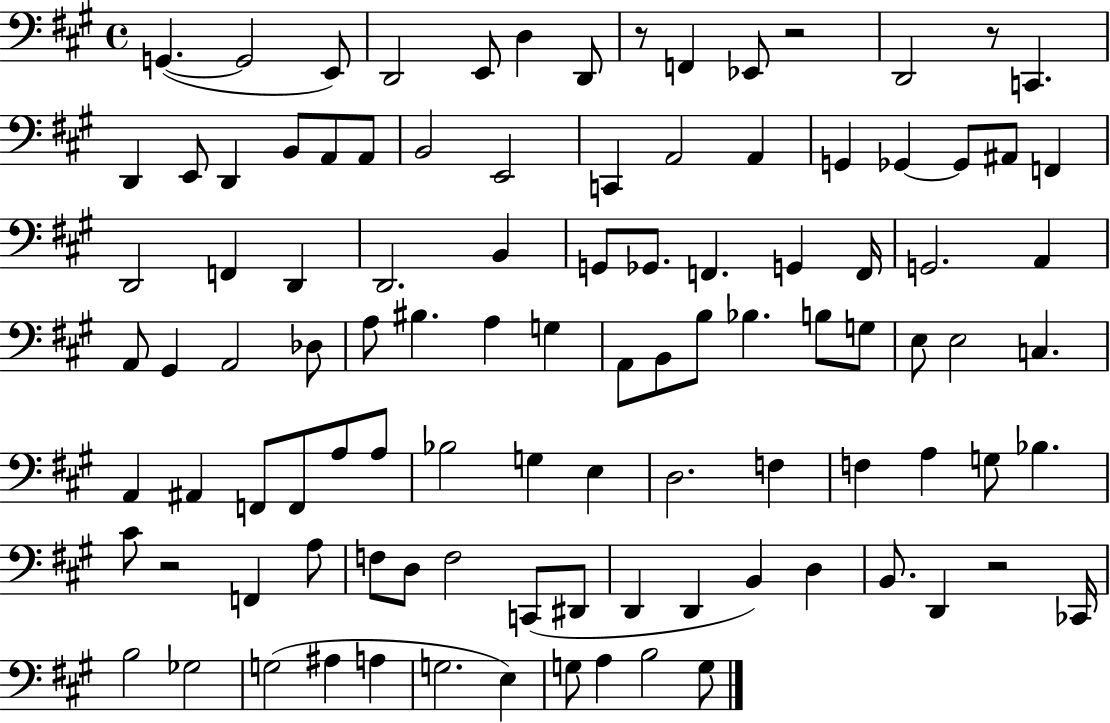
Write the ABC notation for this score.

X:1
T:
M:C
L:1/8
K:A clef=bass
(=G,,3- =G,,4 E,,) | D,,4 E,, D,2 D,, | z =F,,2 _E,, z4 | D,,4 z =C,,3 |
D,,2 E,, D,,2 B,, A,, A,, | B,,4 E,,4 | =C,,2 A,,4 A,,2 | =G,,2 _G,,2- _G,, ^A,, =F,,2 |
D,,4 =F,,2 D,,2 | D,,6 B,,2 | =G,, _G,,3/2 =F,,3 =G,,2 =F,,/2 | =G,,6 A,,2 |
A,, G,,2 A,,4 _D, | A, ^B,3 A,2 =G,2 | A,, B,, B, _B,3 =B, =G, | E, E,4 =C,3 |
A,,2 ^A,,2 =F,, =F,, =A, =A, | _B,4 =G,2 E,2 | D,6 =F,2 | =F,2 A,2 =G, _B,3 |
C z4 =F,,2 A, | =F, D, =F,4 (=C,, ^D,, | D,,2 D,,2 B,,2) D,2 | B,,3/2 D,,2 z4 _C,,/2 |
B,4 _G,4 | (=G,4 ^A,2 =A,2 | =G,6 E,2) | =G, A,2 B,4 =G, |]